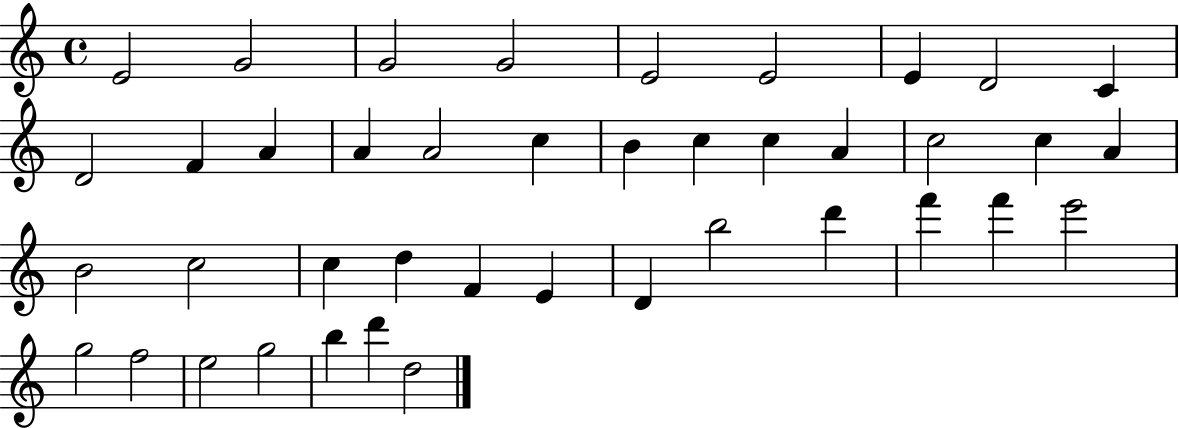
E4/h G4/h G4/h G4/h E4/h E4/h E4/q D4/h C4/q D4/h F4/q A4/q A4/q A4/h C5/q B4/q C5/q C5/q A4/q C5/h C5/q A4/q B4/h C5/h C5/q D5/q F4/q E4/q D4/q B5/h D6/q F6/q F6/q E6/h G5/h F5/h E5/h G5/h B5/q D6/q D5/h